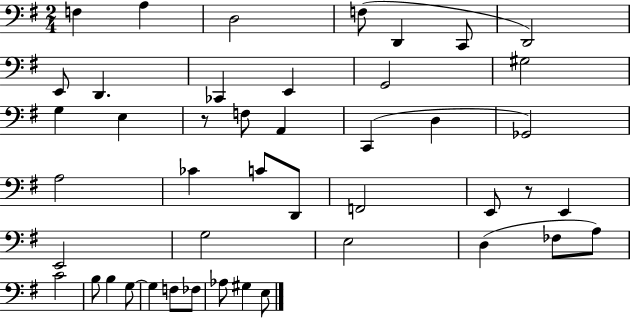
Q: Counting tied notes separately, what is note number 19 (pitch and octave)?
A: D3